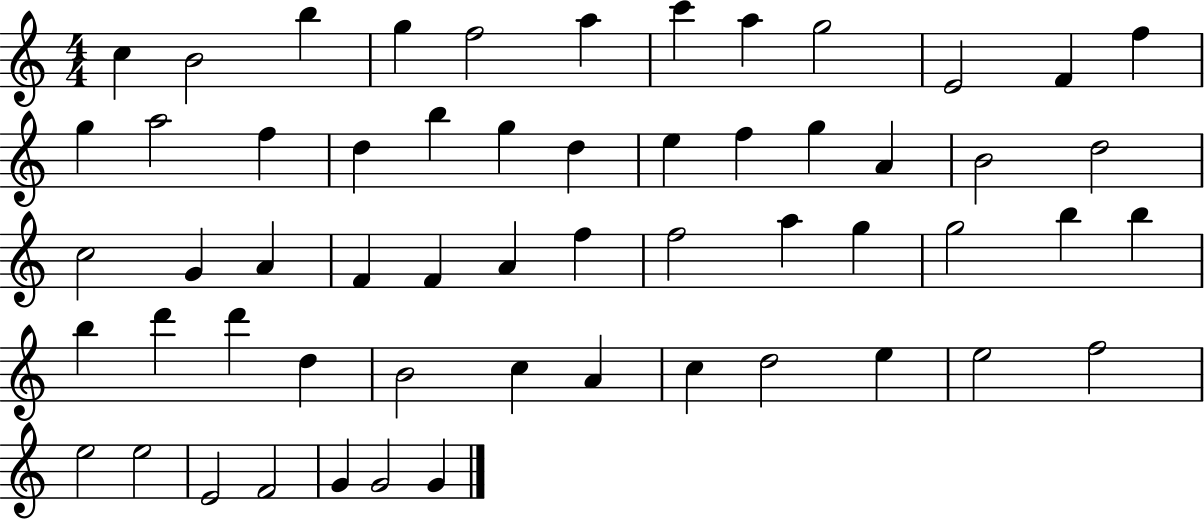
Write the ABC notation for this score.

X:1
T:
M:4/4
L:1/8
K:C
c2 B4 b2 | g2 f4 a2 | c'2 a2 g4 | E4 F2 f2 |
g2 a4 f2 | d2 b2 g2 d2 | e2 f2 g2 A2 | B4 d4 |
c4 G2 A2 | F2 F2 A2 f2 | f4 a2 g2 | g4 b2 b2 |
b2 d'2 d'2 d2 | B4 c2 A2 | c2 d4 e2 | e4 f4 |
e4 e4 | E4 F4 | G2 G4 G2 |]